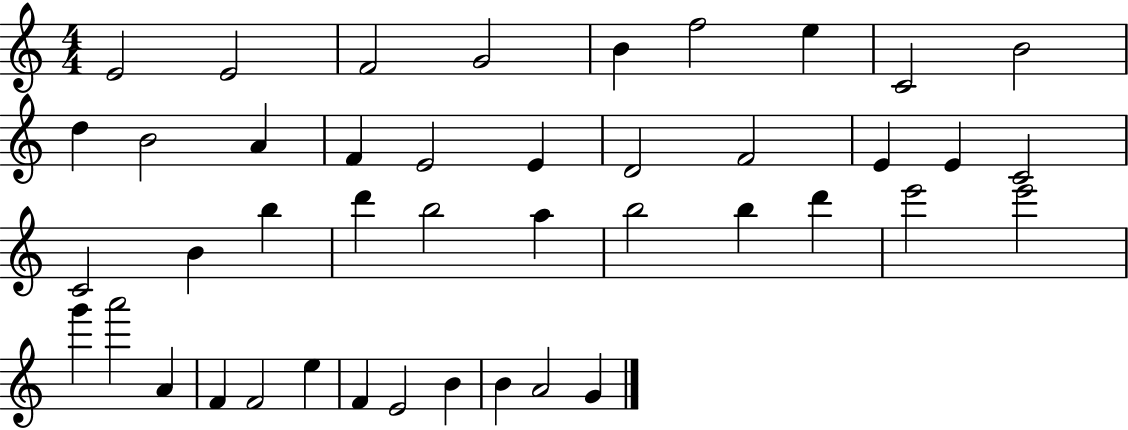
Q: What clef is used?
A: treble